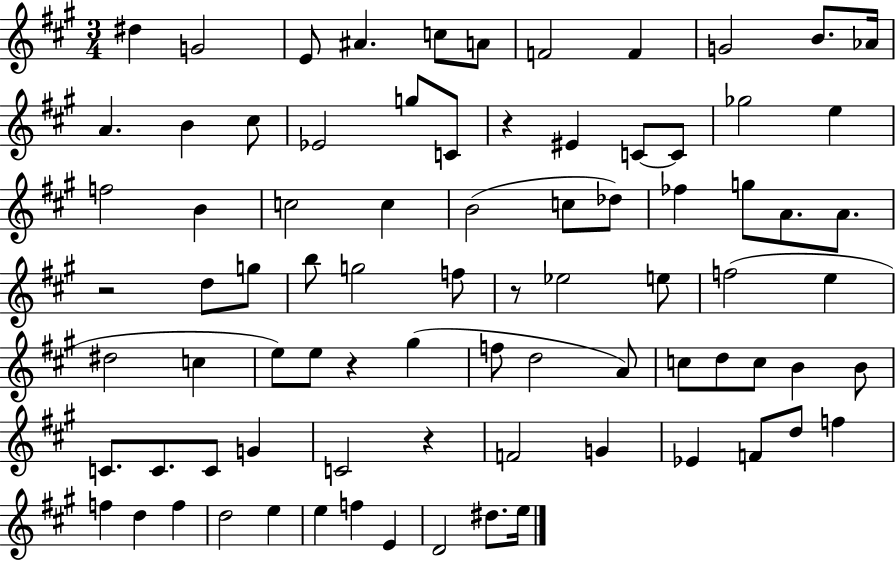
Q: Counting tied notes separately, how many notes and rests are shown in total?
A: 82